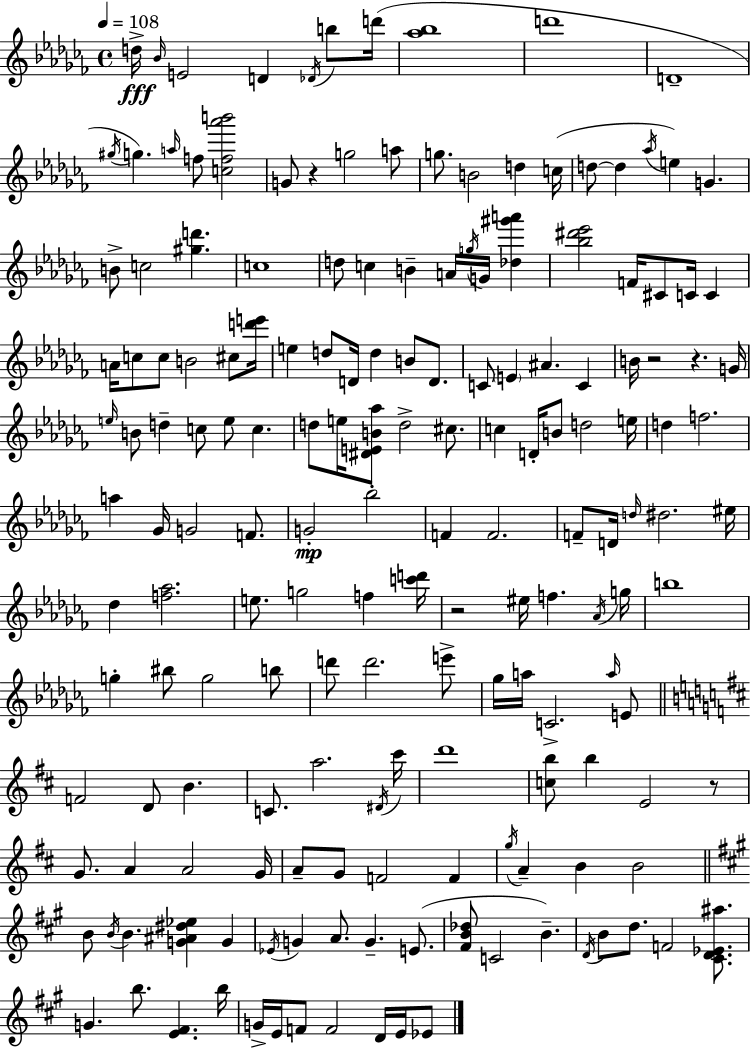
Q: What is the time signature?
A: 4/4